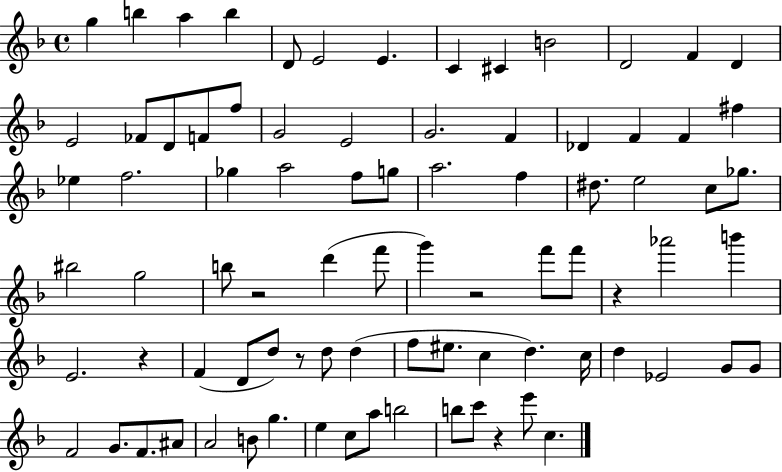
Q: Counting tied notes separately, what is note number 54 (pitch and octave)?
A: D5